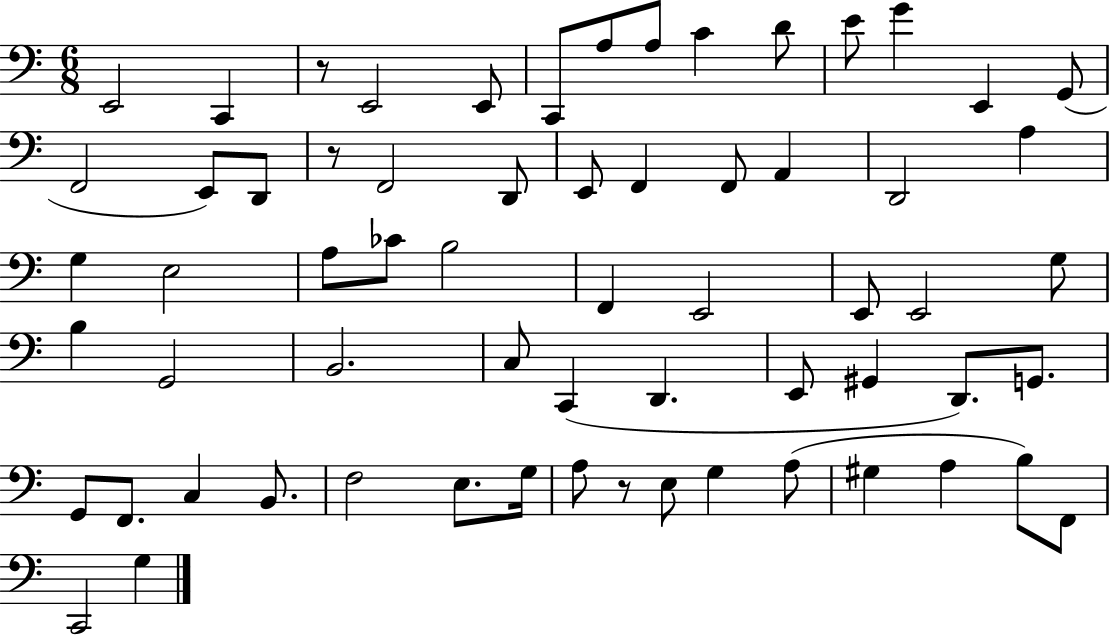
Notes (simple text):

E2/h C2/q R/e E2/h E2/e C2/e A3/e A3/e C4/q D4/e E4/e G4/q E2/q G2/e F2/h E2/e D2/e R/e F2/h D2/e E2/e F2/q F2/e A2/q D2/h A3/q G3/q E3/h A3/e Cb4/e B3/h F2/q E2/h E2/e E2/h G3/e B3/q G2/h B2/h. C3/e C2/q D2/q. E2/e G#2/q D2/e. G2/e. G2/e F2/e. C3/q B2/e. F3/h E3/e. G3/s A3/e R/e E3/e G3/q A3/e G#3/q A3/q B3/e F2/e C2/h G3/q